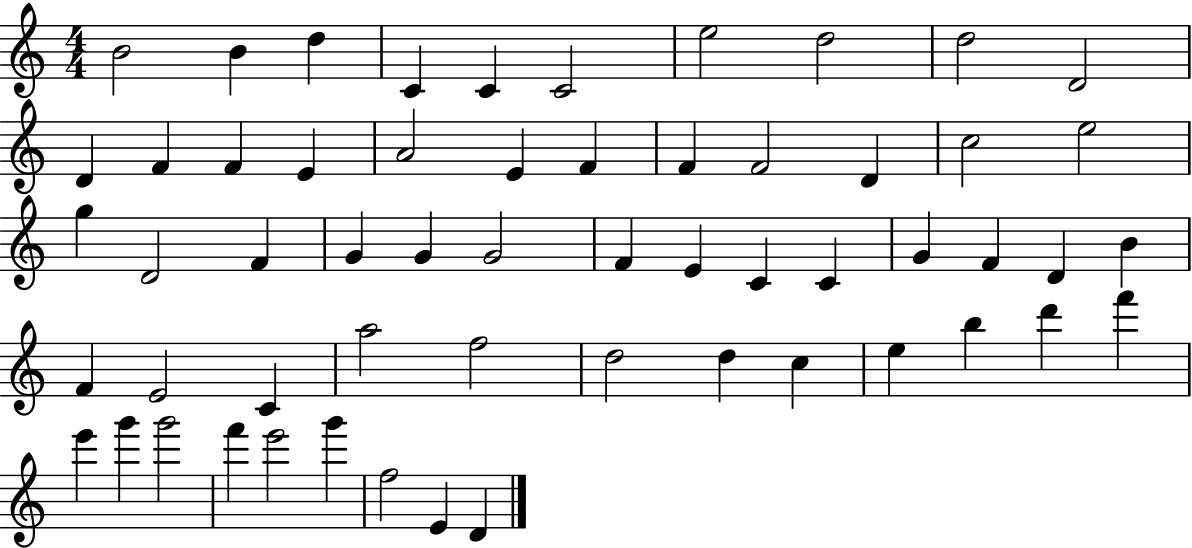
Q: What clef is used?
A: treble